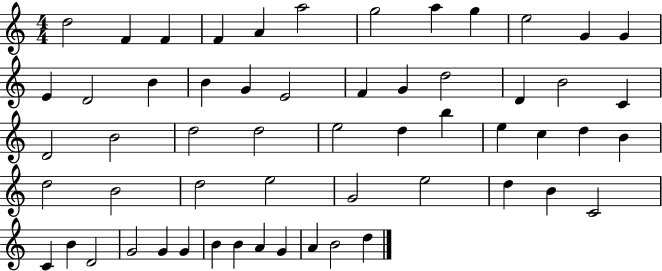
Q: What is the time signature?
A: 4/4